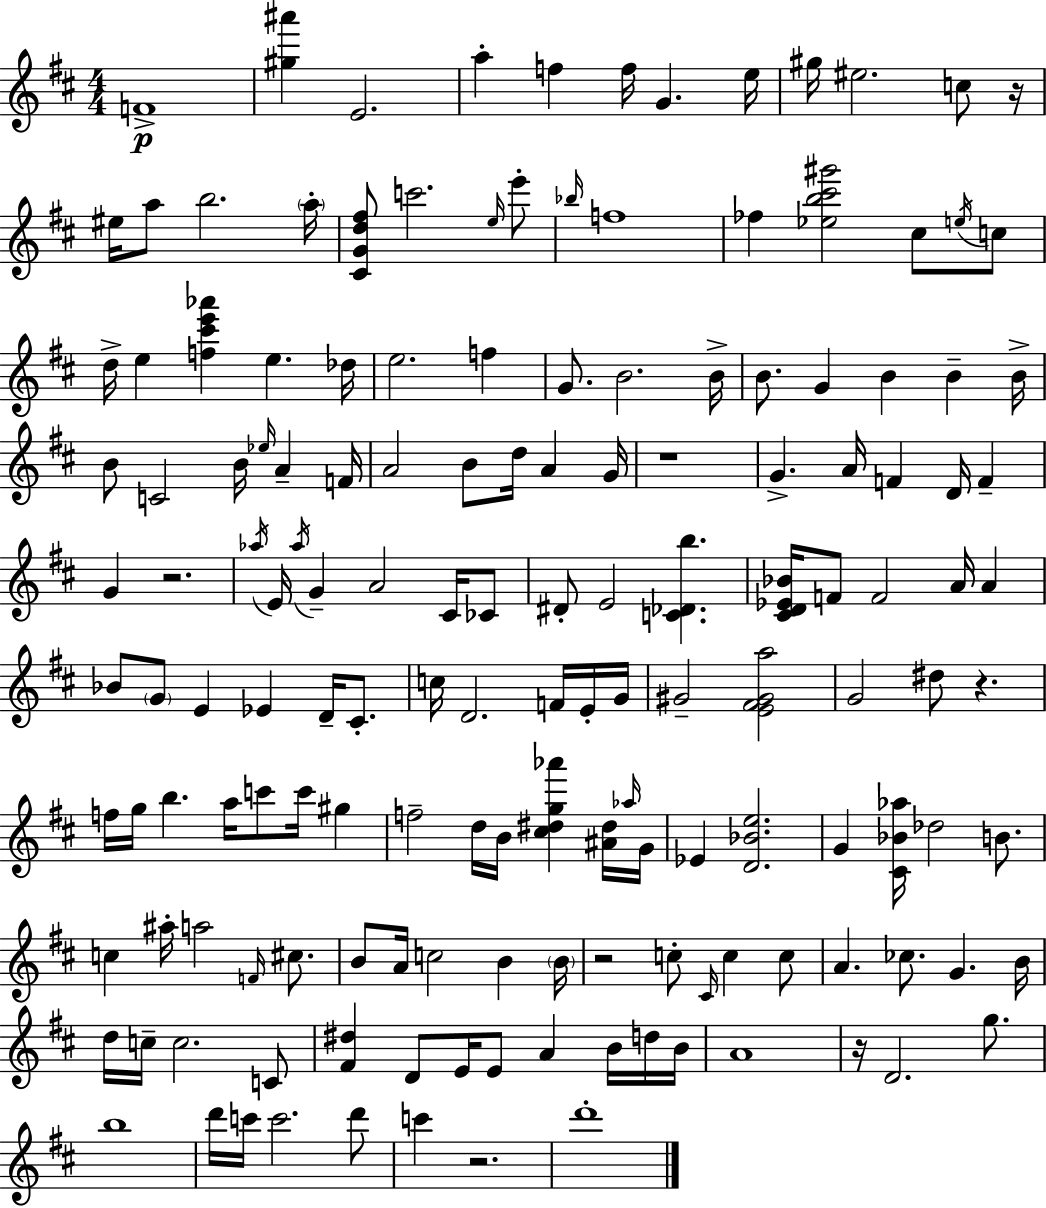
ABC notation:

X:1
T:
M:4/4
L:1/8
K:D
!p!!accent!=F8 | [^g^a']2 E6 | .a2 =f2 =f/2 G3 e/2 | ^g/2 ^e6 =c z/2 |
^e/2 a b6 .a/2 | [CGdf] =c'6 {e/2} .e' | {_b/2} =f8 | _f2 [_ebc'^g']4 c {/=e/2} =c |
!accent!d/2 e2 [=fc'e'_a']2 e3 _d/2 | e6 =f2 | G3/2 B6 !accent!B/2 | B3/2 G2 B2 !tenuto!B2 !accent!B/2 |
B =C4 B/2 {_e/2} !tenuto!A2 =F/2 | A4 B d/2 A2 G/2 | z8 | !accent!G3 A/2 =F2 D/2 !tenuto!=F2 |
G2 z6 | {/_a/2} E/2 {/_a/2} !tenuto!G2 =A4 C/2 _C | .^D E4 [=C_Db]3 | [CD_E_B]/2 =F =F4 A/2 A2 |
_B G E2 _E2 !tenuto!D/2 .C3/2 | =c/2 D6 =F/2 .E/2 G/2 | !tenuto!^G4 [EF^Ga]4 | G4 ^d z3 |
=f/2 g/2 b3 a/2 =c' =c'/2 ^g2 | !tenuto!=f4 d/2 B/2 [c^dg_a']2 [^A^d]/2 {_a/2} G/2 | _E2 [D_B=e]6 | G2 [C_B_a]/2 _d4 =B3/2 |
=c2 .^a/2 =a4 {=F/2} ^c3/2 | B A/2 =c4 B2 B/2 | z4 .=c {^C/2} =c2 =c | A3 _c3/2 G3 B/2 |
d/2 !tenuto!=c/2 =c6 =C | [F^d]2 =D E/2 E A2 B/2 =d/2 B/2 | A8 | z/2 D6 g3/2 |
b8 | d'/2 =c'/2 =c'6 d' | =c'2 z6 | .d'8 |]